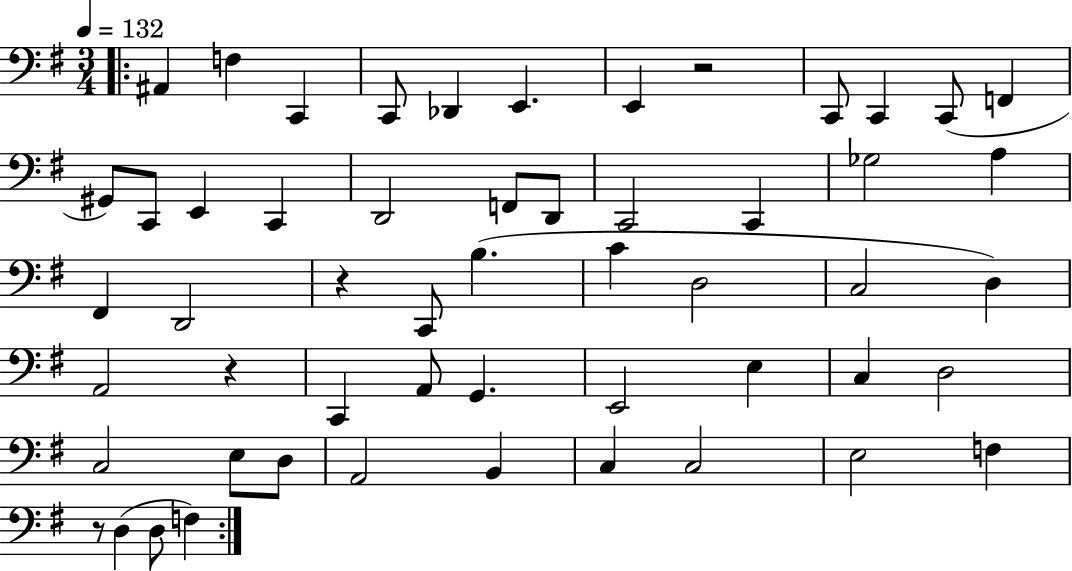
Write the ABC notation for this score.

X:1
T:
M:3/4
L:1/8
Q:1/4=132
K:G clef=bass
|: ^A,,2 =F,2 C,,2 | C,, _D,,2 E,,3 | E,,2 z4 | C,, C,,2 (C,, =F,,2 |
^G,,) C,, E,,2 C,,2 | D,,4 =F,, D,, | C,,4 C,,2 | _G,4 A,2 |
F,,2 D,,4 | z2 C,, (B,3 | C2 D,4 | C,4 D,2) |
A,,4 z2 | C,,2 A,, G,,3 | E,,4 E,2 | C,2 D,4 |
C,4 E, D, | A,,4 B,,2 | C,2 C,4 | E,4 =F,2 |
z (D,2 D, =F,2) :|